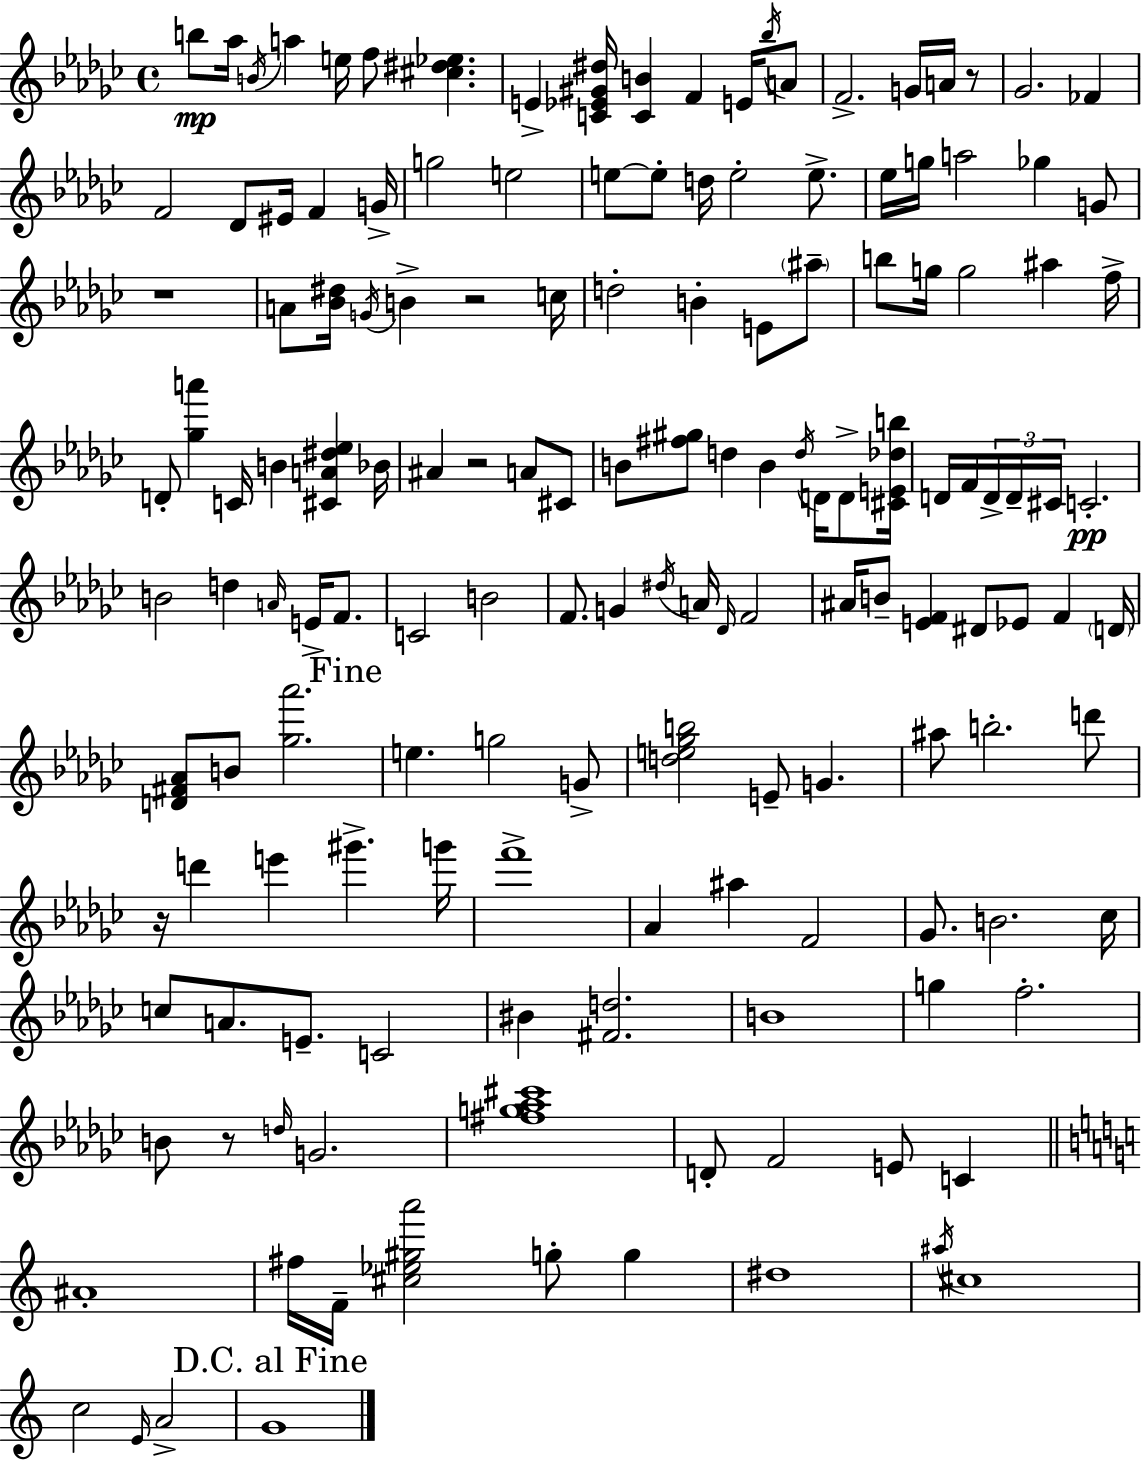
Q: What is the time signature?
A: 4/4